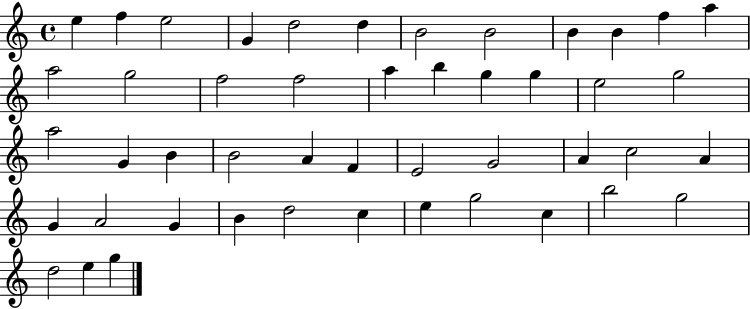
E5/q F5/q E5/h G4/q D5/h D5/q B4/h B4/h B4/q B4/q F5/q A5/q A5/h G5/h F5/h F5/h A5/q B5/q G5/q G5/q E5/h G5/h A5/h G4/q B4/q B4/h A4/q F4/q E4/h G4/h A4/q C5/h A4/q G4/q A4/h G4/q B4/q D5/h C5/q E5/q G5/h C5/q B5/h G5/h D5/h E5/q G5/q